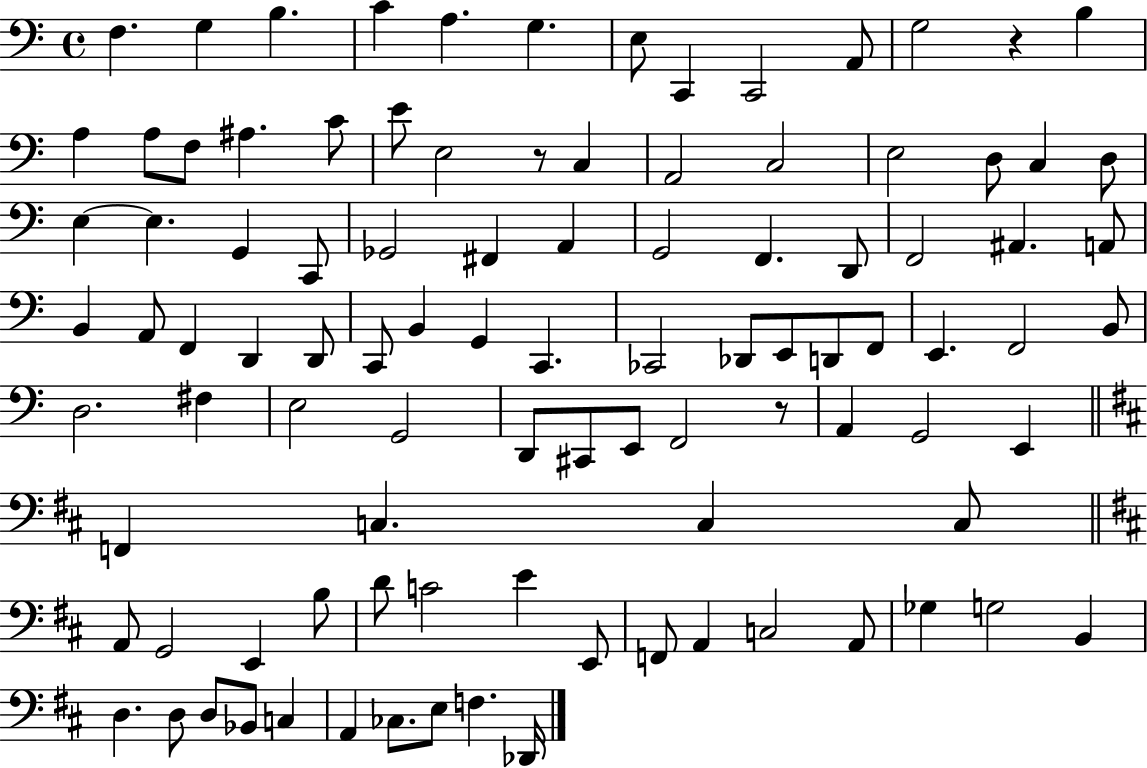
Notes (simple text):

F3/q. G3/q B3/q. C4/q A3/q. G3/q. E3/e C2/q C2/h A2/e G3/h R/q B3/q A3/q A3/e F3/e A#3/q. C4/e E4/e E3/h R/e C3/q A2/h C3/h E3/h D3/e C3/q D3/e E3/q E3/q. G2/q C2/e Gb2/h F#2/q A2/q G2/h F2/q. D2/e F2/h A#2/q. A2/e B2/q A2/e F2/q D2/q D2/e C2/e B2/q G2/q C2/q. Cb2/h Db2/e E2/e D2/e F2/e E2/q. F2/h B2/e D3/h. F#3/q E3/h G2/h D2/e C#2/e E2/e F2/h R/e A2/q G2/h E2/q F2/q C3/q. C3/q C3/e A2/e G2/h E2/q B3/e D4/e C4/h E4/q E2/e F2/e A2/q C3/h A2/e Gb3/q G3/h B2/q D3/q. D3/e D3/e Bb2/e C3/q A2/q Cb3/e. E3/e F3/q. Db2/s